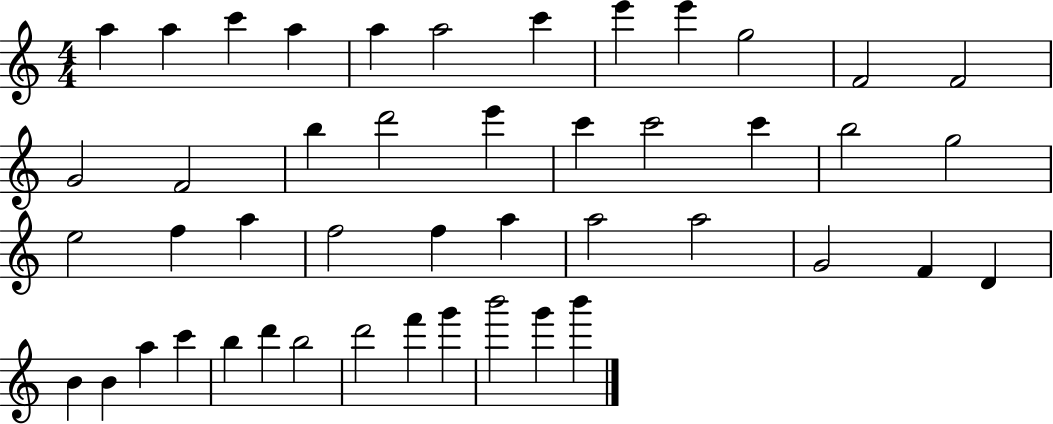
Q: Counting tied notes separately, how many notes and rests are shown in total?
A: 46